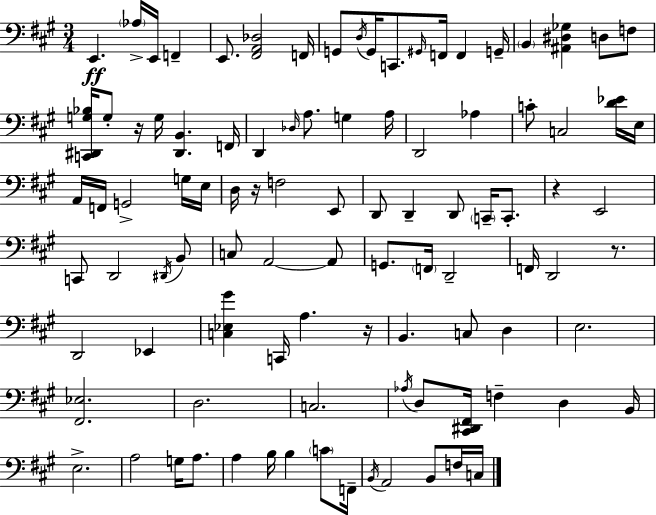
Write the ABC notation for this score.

X:1
T:
M:3/4
L:1/8
K:A clef=bass
!ff!E,,3 !accent!_A,/2 E,,/2 !tenuto!=F,,2 | E,,3/2 [F,,A,,_D,]4 =F,,/2 | =G,, {/D,/2} =G,,/2 =C,,3/2 {^G,,/2} =F,,/2 =F,,2 !tenuto!=G,,/2 | B,,2 [^A,,^D,_G,]2 =D, =F, |
[=C,,^D,,=G,_B,]/2 .=G, z/2 =G,/2 [^D,,=B,,]3 =F,,/2 | D,,2 {_D,/2} A,3/2 =G,2 A,/2 | D,,4 _A,2 | .=C =C,4 [D_E]/2 =E,/2 |
A,,/2 =F,,/2 !accent!=G,,4 =G,/2 E,/2 | D,/2 z/2 =F,4 E,, | D,, !tenuto!D,,2 D,, !tenuto!=C,,/2 .=C,,3/2 | z2 E,,4 |
=C,, D,,4 {/^D,,/2} B,, | =C, A,,4- A,, | =G,,3/2 =F,,/2 !tenuto!D,,4 | =F,,/2 D,,4 z3/2 |
D,,4 _E,,2 | [=C,_E,G]2 =C,,/2 A,3 z/2 | B,,3 =C, D,2 | E,6 |
[F,,_E,]6 | D,6 | =C,6 | {/_A,/2} D, [C,,^D,,F,,]/2 !tenuto!=F,2 =D,2 B,,/2 |
!accent!E,6 | A,4 =G,/2 A,3/2 | A,2 B,/2 B,2 =C !tenuto!=F,,/2 | {/B,,/2} A,,4 B,, =F,/2 =C,/2 |]